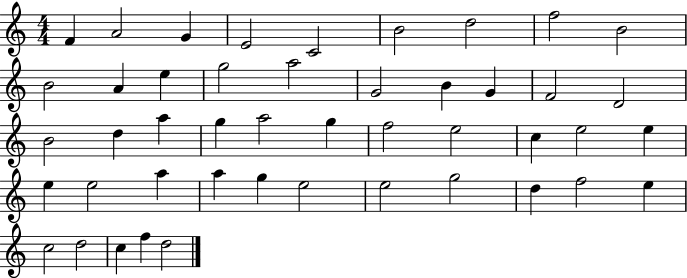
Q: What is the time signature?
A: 4/4